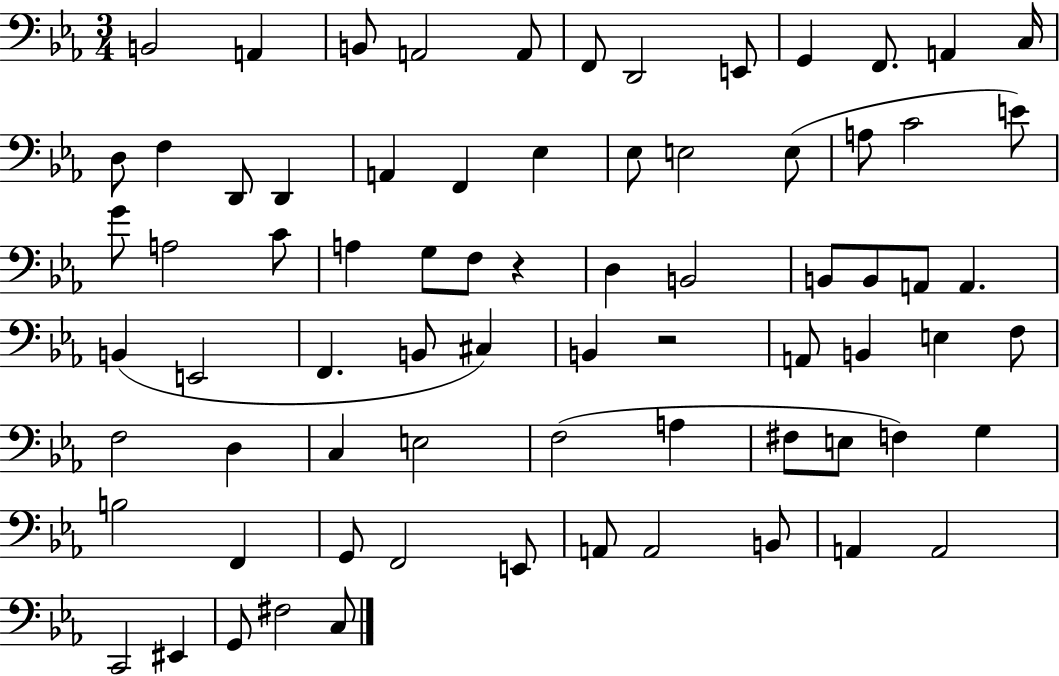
{
  \clef bass
  \numericTimeSignature
  \time 3/4
  \key ees \major
  b,2 a,4 | b,8 a,2 a,8 | f,8 d,2 e,8 | g,4 f,8. a,4 c16 | \break d8 f4 d,8 d,4 | a,4 f,4 ees4 | ees8 e2 e8( | a8 c'2 e'8) | \break g'8 a2 c'8 | a4 g8 f8 r4 | d4 b,2 | b,8 b,8 a,8 a,4. | \break b,4( e,2 | f,4. b,8 cis4) | b,4 r2 | a,8 b,4 e4 f8 | \break f2 d4 | c4 e2 | f2( a4 | fis8 e8 f4) g4 | \break b2 f,4 | g,8 f,2 e,8 | a,8 a,2 b,8 | a,4 a,2 | \break c,2 eis,4 | g,8 fis2 c8 | \bar "|."
}